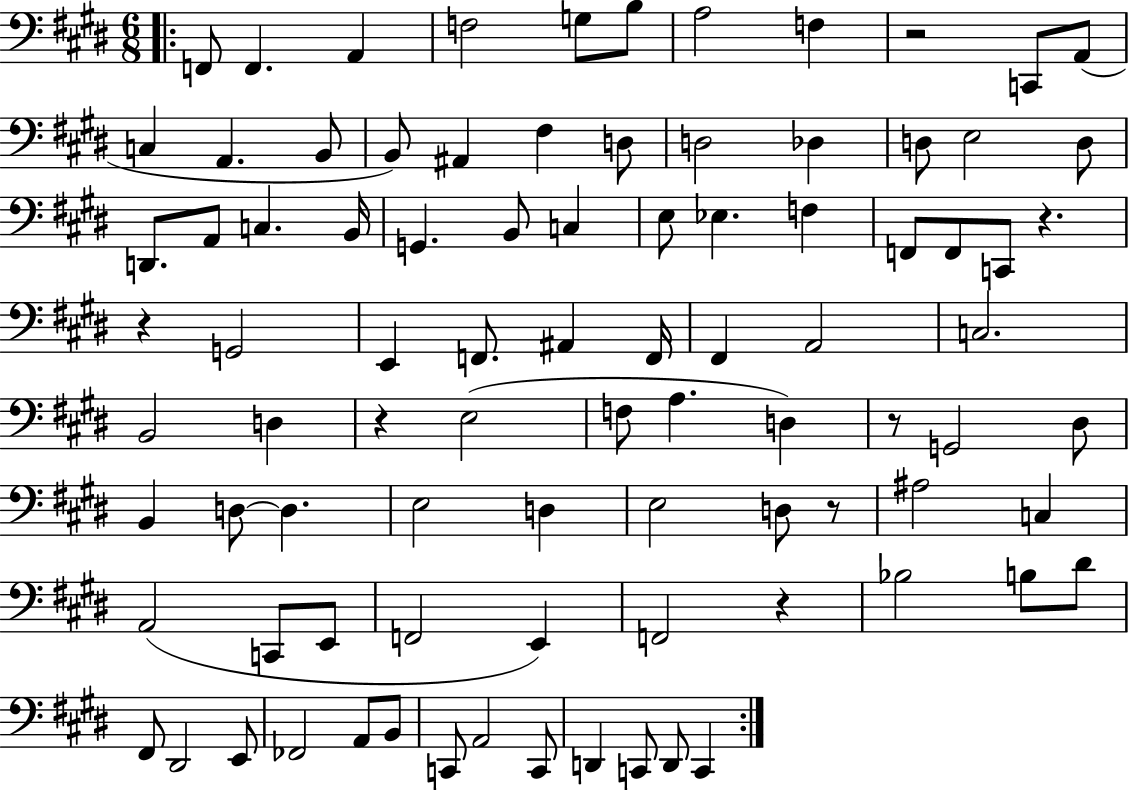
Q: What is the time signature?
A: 6/8